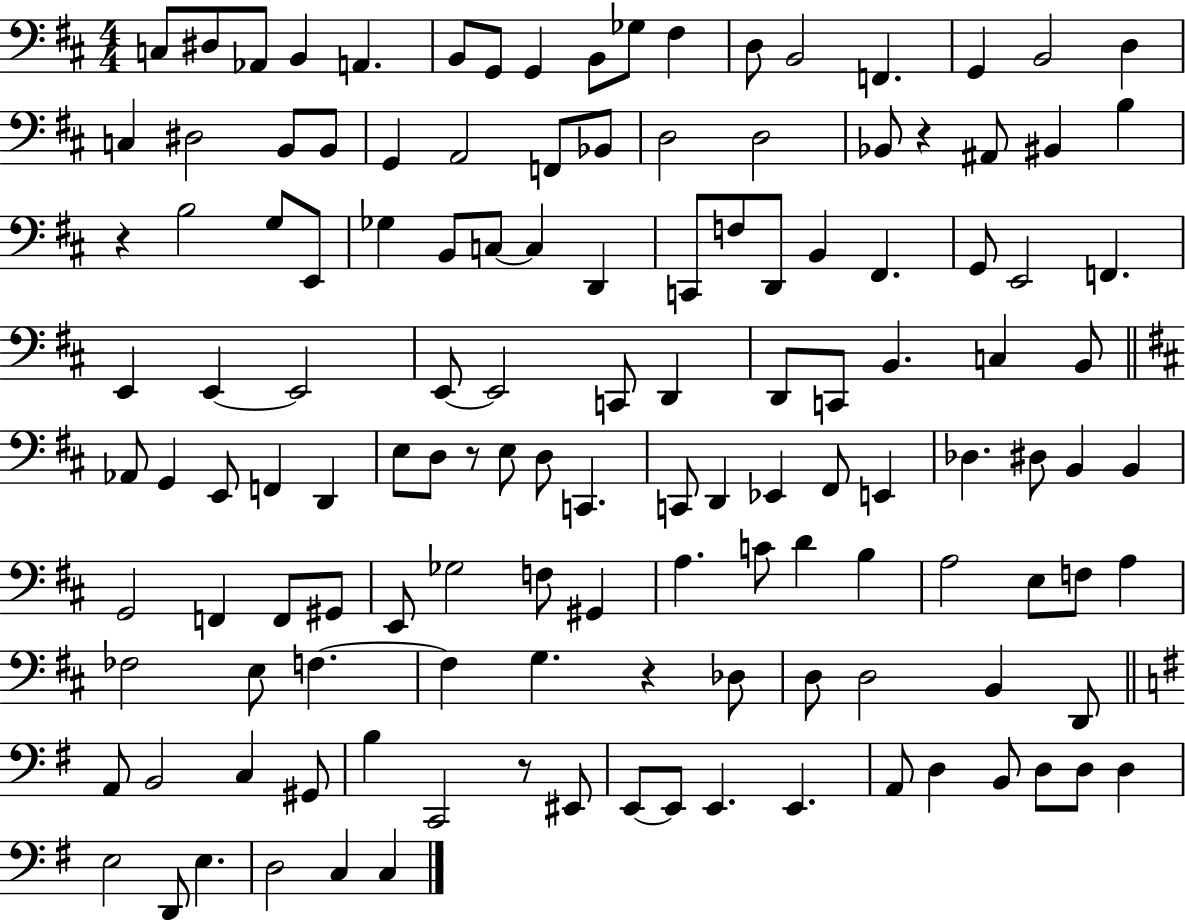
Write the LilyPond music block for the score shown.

{
  \clef bass
  \numericTimeSignature
  \time 4/4
  \key d \major
  c8 dis8 aes,8 b,4 a,4. | b,8 g,8 g,4 b,8 ges8 fis4 | d8 b,2 f,4. | g,4 b,2 d4 | \break c4 dis2 b,8 b,8 | g,4 a,2 f,8 bes,8 | d2 d2 | bes,8 r4 ais,8 bis,4 b4 | \break r4 b2 g8 e,8 | ges4 b,8 c8~ c4 d,4 | c,8 f8 d,8 b,4 fis,4. | g,8 e,2 f,4. | \break e,4 e,4~ e,2 | e,8~ e,2 c,8 d,4 | d,8 c,8 b,4. c4 b,8 | \bar "||" \break \key d \major aes,8 g,4 e,8 f,4 d,4 | e8 d8 r8 e8 d8 c,4. | c,8 d,4 ees,4 fis,8 e,4 | des4. dis8 b,4 b,4 | \break g,2 f,4 f,8 gis,8 | e,8 ges2 f8 gis,4 | a4. c'8 d'4 b4 | a2 e8 f8 a4 | \break fes2 e8 f4.~ | f4 g4. r4 des8 | d8 d2 b,4 d,8 | \bar "||" \break \key e \minor a,8 b,2 c4 gis,8 | b4 c,2 r8 eis,8 | e,8~ e,8 e,4. e,4. | a,8 d4 b,8 d8 d8 d4 | \break e2 d,8 e4. | d2 c4 c4 | \bar "|."
}